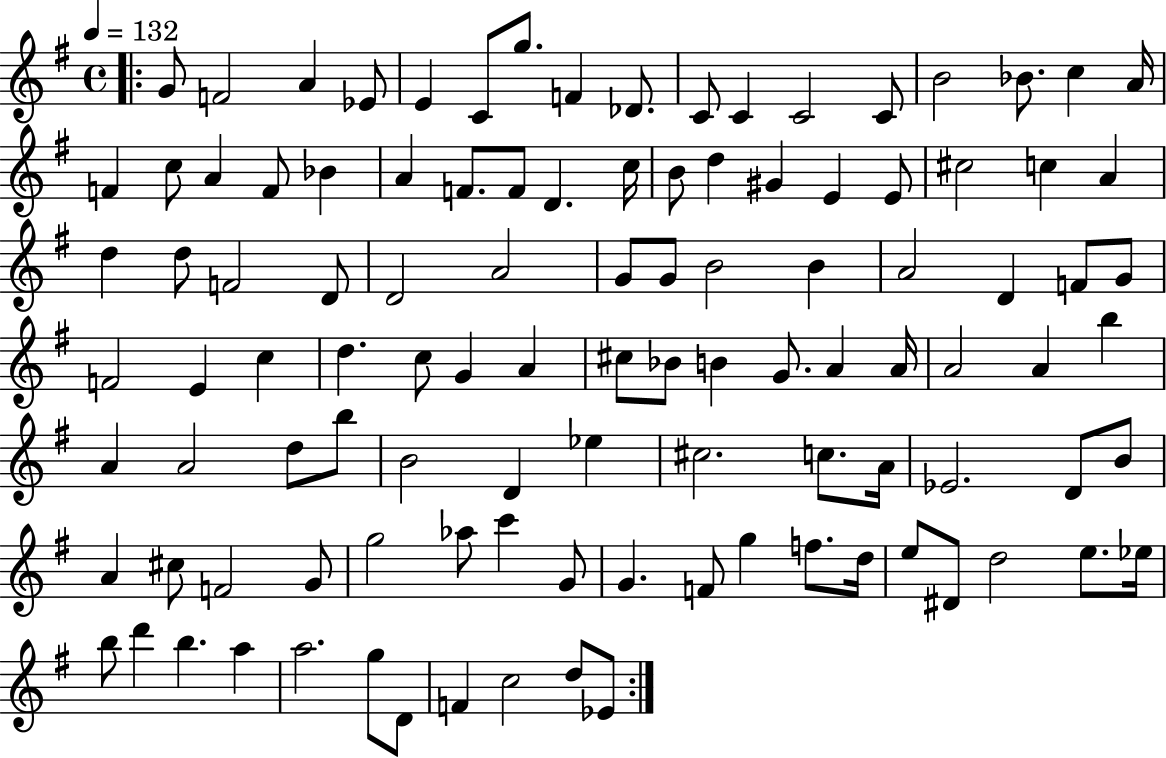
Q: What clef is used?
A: treble